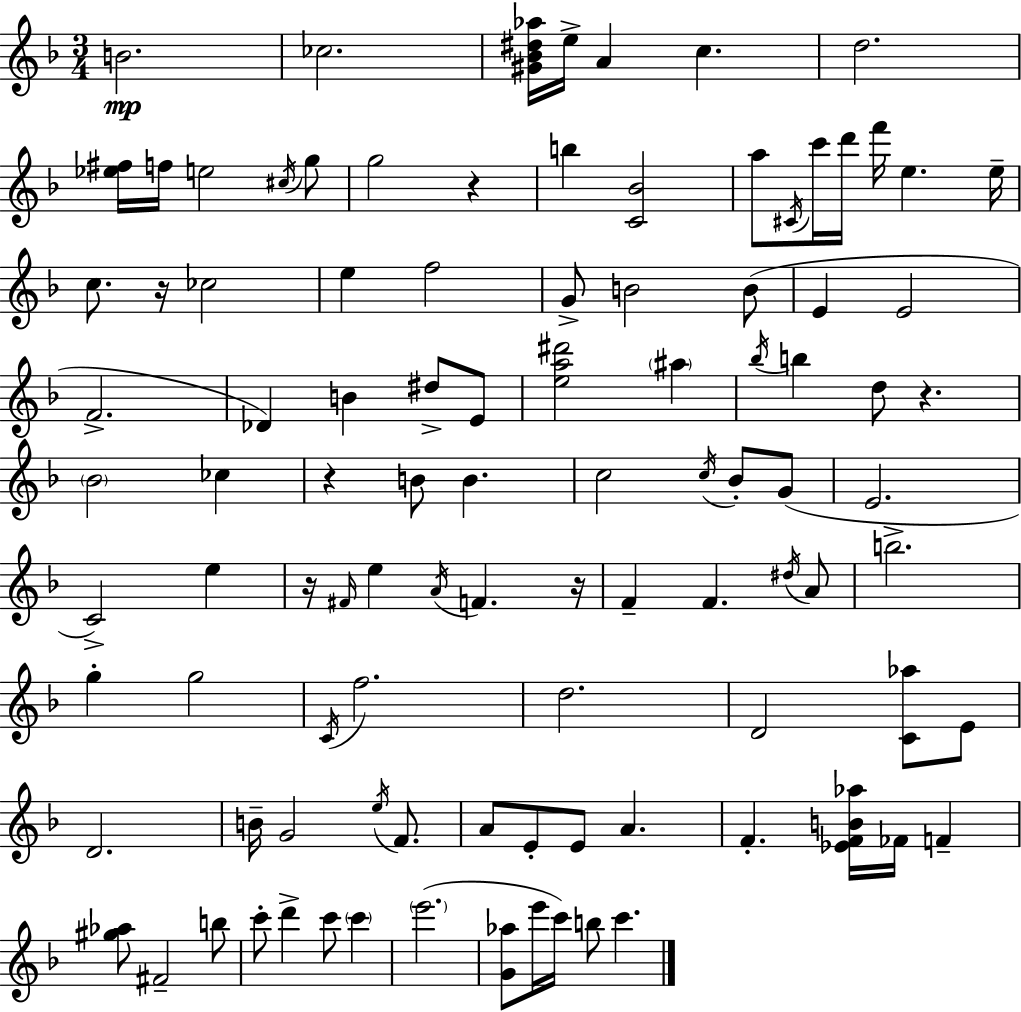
{
  \clef treble
  \numericTimeSignature
  \time 3/4
  \key f \major
  b'2.\mp | ces''2. | <gis' bes' dis'' aes''>16 e''16-> a'4 c''4. | d''2. | \break <ees'' fis''>16 f''16 e''2 \acciaccatura { cis''16 } g''8 | g''2 r4 | b''4 <c' bes'>2 | a''8 \acciaccatura { cis'16 } c'''16 d'''16 f'''16 e''4. e''16-- | \break c''8. r16 ces''2 | e''4 f''2 | g'8-> b'2 b'8( | e'4 e'2 | \break f'2.-> | des'4) b'4 dis''8-> e'8 | <e'' a'' dis'''>2 \parenthesize ais''4 | \acciaccatura { bes''16 } b''4 d''8 r4. | \break \parenthesize bes'2 ces''4 | r4 b'8 b'4. | c''2 \acciaccatura { c''16 } bes'8-. g'8( | e'2. | \break c'2->) e''4 | r16 \grace { fis'16 } e''4 \acciaccatura { a'16 } f'4. r16 | f'4-- f'4. \acciaccatura { dis''16 } a'8 | b''2.-> | \break g''4-. g''2 | \acciaccatura { c'16 } f''2. | d''2. | d'2 <c' aes''>8 e'8 | \break d'2. | b'16-- g'2 \acciaccatura { e''16 } f'8. | a'8 e'8-. e'8 a'4. | f'4.-. <ees' f' b' aes''>16 fes'16 f'4-- | \break <gis'' aes''>8 fis'2-- b''8 | c'''8-. d'''4-> c'''8 \parenthesize c'''4 | \parenthesize e'''2.( | <g' aes''>8 e'''16 c'''16) b''8 c'''4. | \break \bar "|."
}